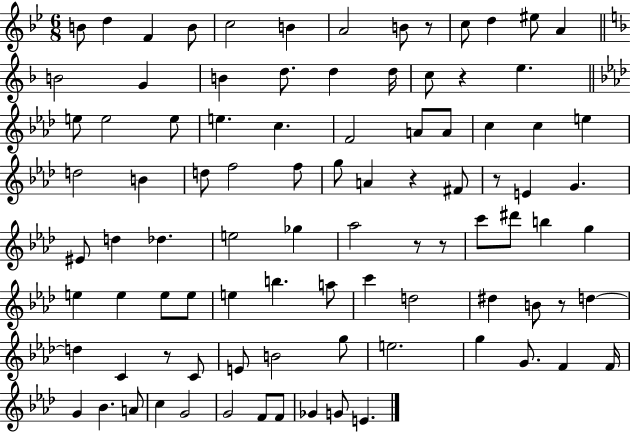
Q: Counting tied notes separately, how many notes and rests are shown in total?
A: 93